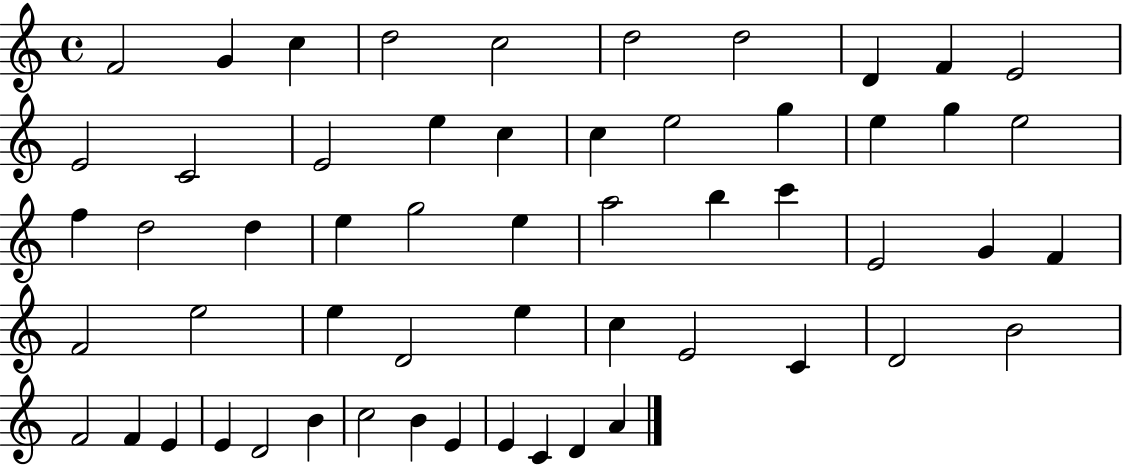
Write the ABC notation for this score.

X:1
T:
M:C
L:1/8
K:C
F4 G2 c2 | d4 c4 | d4 d4 | D2 F2 E4 |
E4 C4 | E4 e2 c2 | c2 e4 g2 | e2 g2 e4 |
f2 d4 d2 | e2 g4 e2 | a4 b2 c'2 | E4 G2 F2 |
F4 e4 | e2 D4 e2 | c2 E4 C2 | D4 B4 |
F4 F2 E2 | E2 D4 B2 | c4 B2 E2 | E2 C2 D2 A2 |]